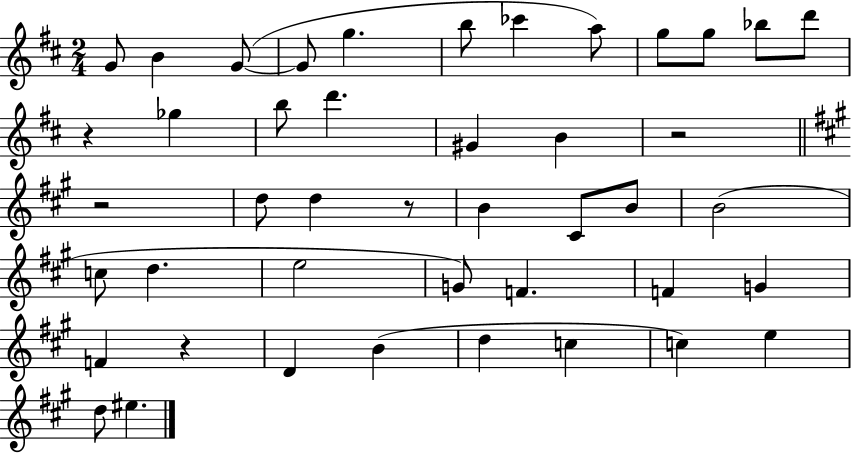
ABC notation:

X:1
T:
M:2/4
L:1/8
K:D
G B2 (G- | G g3 | b _c'2 a) | g g _b d' |
z2 _g2 | b d'3 | ^G2 B2 | z4 ||
K:A
z4 | d d2 z | B2 C B | (B4 |
=c d3 | e4 | =G) =F3 | =F2 =G2 |
=F2 z2 | D2 (B2 | d2 =c2 | =c2) e2 |
d ^e3 |]